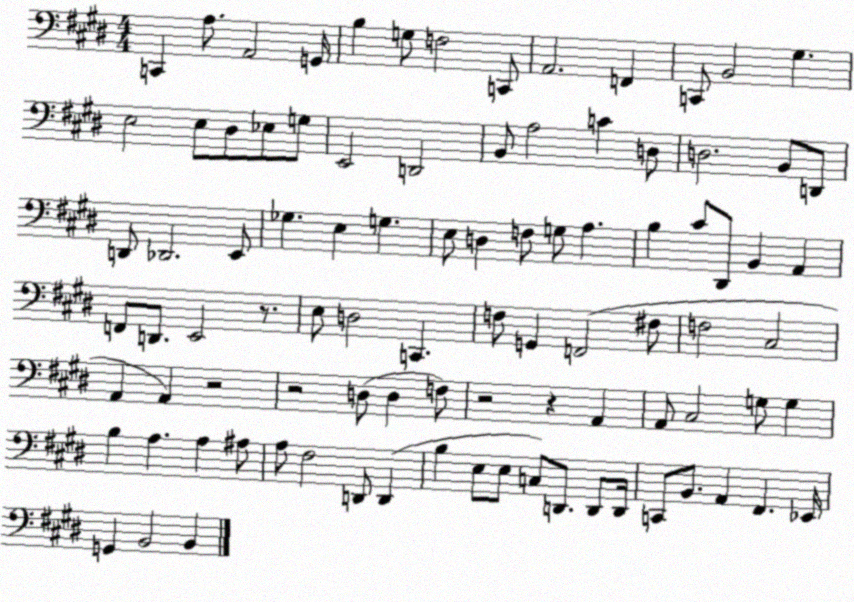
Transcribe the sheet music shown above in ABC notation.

X:1
T:
M:4/4
L:1/8
K:E clef=bass
=C,,2 A,3/2 A,,4 =G,,/2 | B,2 =G, =F,4 =C,, | A,,6 =F,,2 | =C,, B,,4 G,3 |
E,4 E, D, _E, =G, | E,,4 =D,,4 | B,, A,4 =C2 =D, | =D,6 B,, =D,, |
=D,, _D,,6 E,, | _G,3 E,2 =G,3 | E, =D,2 =F, =G, A,3 | B,2 C D,, B,,2 A,,2 |
=F,, =D,,3/2 E,,4 z3/2 | E, =D,4 =C,,3 | =F, =G,,2 (=F,,4 ^F, | =F,4 C,4 |
A,,2 A,,2) z4 | z4 (=D, =D,2 =F,) | z4 z2 A,,2 | A,, C,4 =G, =G,2 |
B,2 A,3 A,2 ^A, | A, F,4 =D,, (=D,,2 | B,2 E, E, =C,) =D,,3/2 =D,, =D,,/2 | =C,, B,,3/2 A,,2 F,,3 _E,,/2 |
=G,,2 B,,4 B,,2 |]